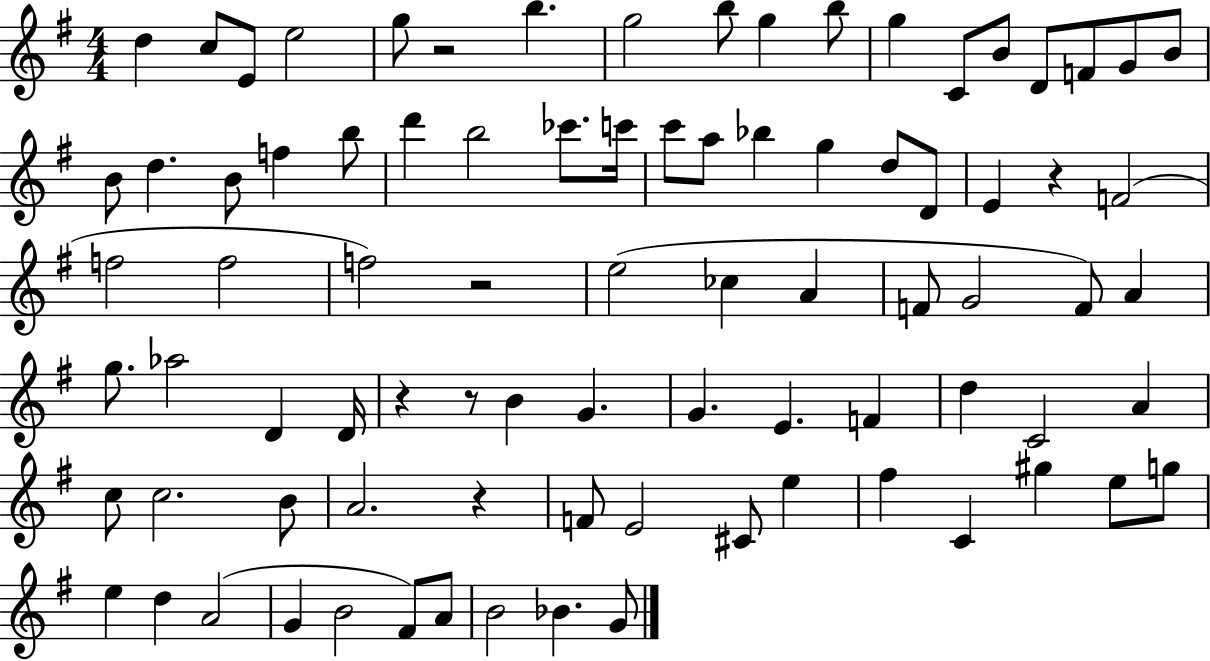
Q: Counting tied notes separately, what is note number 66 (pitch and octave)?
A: C4